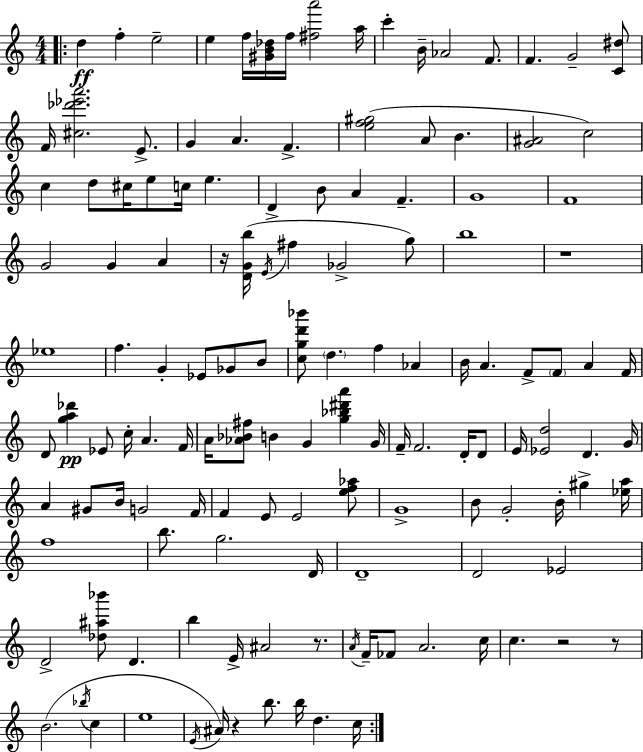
D5/q F5/q E5/h E5/q F5/s [G#4,B4,Db5]/s F5/s [F#5,A6]/h A5/s C6/q B4/s Ab4/h F4/e. F4/q. G4/h [C4,D#5]/e F4/s [C#5,Db6,Eb6,A6]/h. E4/e. G4/q A4/q. F4/q. [E5,F5,G#5]/h A4/e B4/q. [G4,A#4]/h C5/h C5/q D5/e C#5/s E5/e C5/s E5/q. D4/q B4/e A4/q F4/q. G4/w F4/w G4/h G4/q A4/q R/s [D4,G4,B5]/s {E4/s} F#5/q Gb4/h G5/e B5/w R/w Eb5/w F5/q. G4/q Eb4/e Gb4/e B4/e [C5,G5,D6,Bb6]/e D5/q. F5/q Ab4/q B4/s A4/q. F4/e F4/e A4/q F4/s D4/e [G5,A5,Db6]/q Eb4/e C5/s A4/q. F4/s A4/s [Ab4,Bb4,F#5]/e B4/q G4/q [G5,Bb5,D#6,A6]/q G4/s F4/s F4/h. D4/s D4/e E4/s [Eb4,D5]/h D4/q. G4/s A4/q G#4/e B4/s G4/h F4/s F4/q E4/e E4/h [E5,F5,Ab5]/e G4/w B4/e G4/h B4/s G#5/q [Eb5,A5]/s F5/w B5/e. G5/h. D4/s D4/w D4/h Eb4/h D4/h [Db5,A#5,Bb6]/e D4/q. B5/q E4/s A#4/h R/e. {A4/s} F4/s Fb4/e A4/h. C5/s C5/q. R/h R/e B4/h. {Bb5/s} C5/q E5/w {E4/s} A#4/s R/q B5/e. B5/s D5/q. C5/s